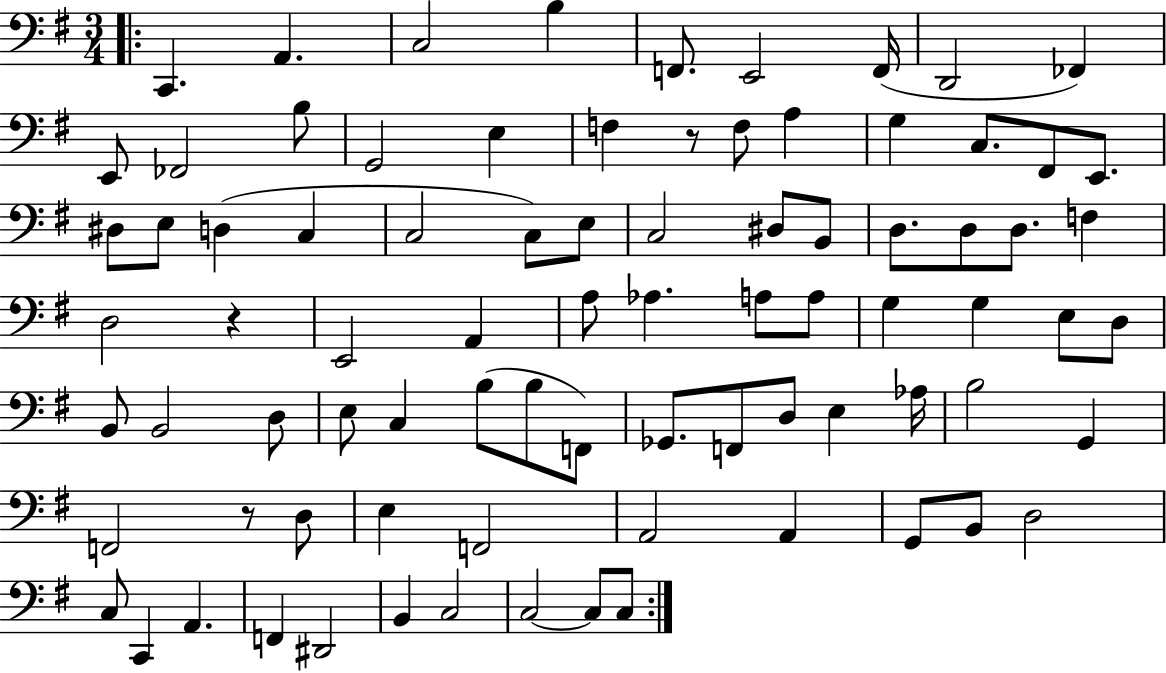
{
  \clef bass
  \numericTimeSignature
  \time 3/4
  \key g \major
  \repeat volta 2 { \bar ".|:" c,4. a,4. | c2 b4 | f,8. e,2 f,16( | d,2 fes,4) | \break e,8 fes,2 b8 | g,2 e4 | f4 r8 f8 a4 | g4 c8. fis,8 e,8. | \break dis8 e8 d4( c4 | c2 c8) e8 | c2 dis8 b,8 | d8. d8 d8. f4 | \break d2 r4 | e,2 a,4 | a8 aes4. a8 a8 | g4 g4 e8 d8 | \break b,8 b,2 d8 | e8 c4 b8( b8 f,8) | ges,8. f,8 d8 e4 aes16 | b2 g,4 | \break f,2 r8 d8 | e4 f,2 | a,2 a,4 | g,8 b,8 d2 | \break c8 c,4 a,4. | f,4 dis,2 | b,4 c2 | c2~ c8 c8 | \break }
}